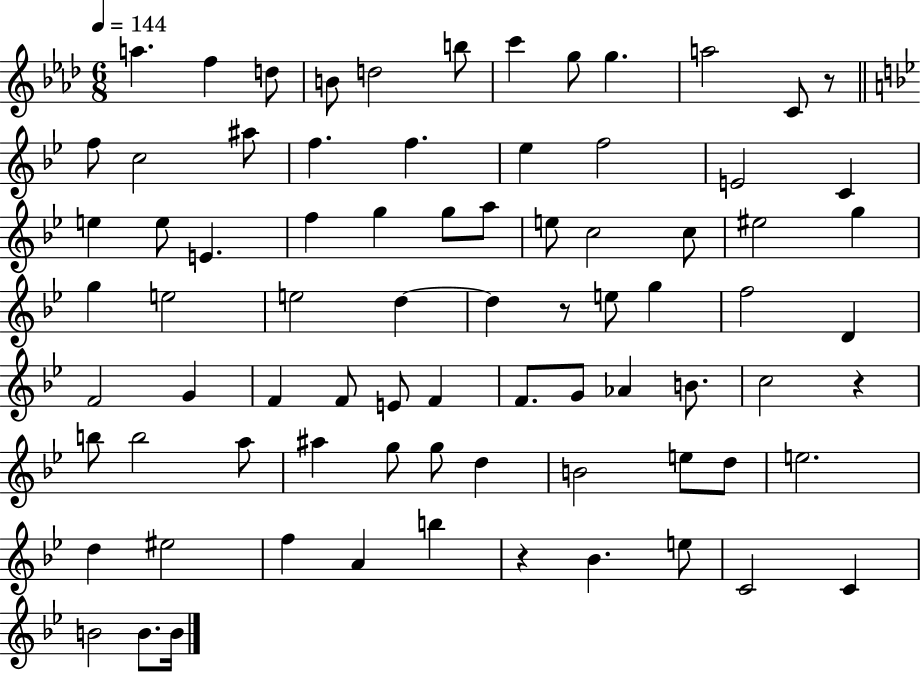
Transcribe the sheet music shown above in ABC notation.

X:1
T:
M:6/8
L:1/8
Q:1/4=144
K:Ab
=a3 f2 =d | =B =d4 =b | c'2 g g3 | =a4 C z ||
K:Bb
f c4 ^a | f3 f3 | e2 f4 | =E4 C2 |
=e2 =e =E3 | f2 g2 g a | =e c4 c | ^e4 g2 |
g2 =e4 | =e4 d2- | d2 z =e g2 | f4 D2 |
F4 G2 | F2 F =E F2 | F3/2 G _A2 =B3/2 | c4 z2 |
=b =b4 a | ^a2 g g d2 | =B4 =e d | =e6 |
d2 ^e4 | f2 A2 =b2 | z2 B3 =e | C4 C2 |
=B4 =B3/2 =B/2 |]